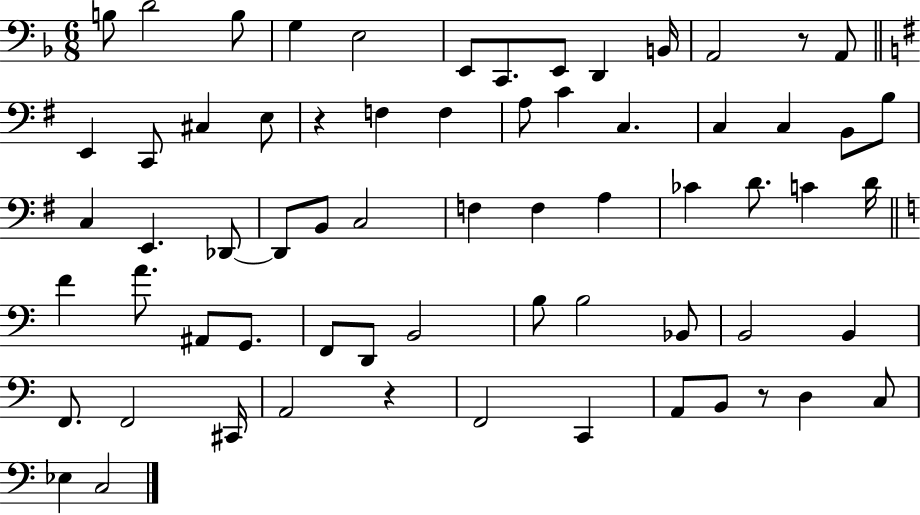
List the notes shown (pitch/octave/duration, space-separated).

B3/e D4/h B3/e G3/q E3/h E2/e C2/e. E2/e D2/q B2/s A2/h R/e A2/e E2/q C2/e C#3/q E3/e R/q F3/q F3/q A3/e C4/q C3/q. C3/q C3/q B2/e B3/e C3/q E2/q. Db2/e Db2/e B2/e C3/h F3/q F3/q A3/q Cb4/q D4/e. C4/q D4/s F4/q A4/e. A#2/e G2/e. F2/e D2/e B2/h B3/e B3/h Bb2/e B2/h B2/q F2/e. F2/h C#2/s A2/h R/q F2/h C2/q A2/e B2/e R/e D3/q C3/e Eb3/q C3/h